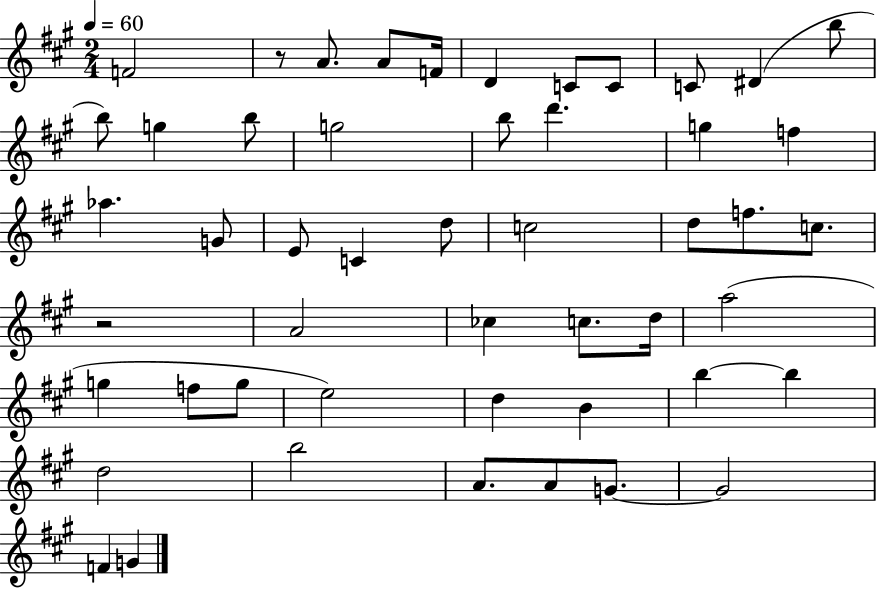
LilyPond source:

{
  \clef treble
  \numericTimeSignature
  \time 2/4
  \key a \major
  \tempo 4 = 60
  f'2 | r8 a'8. a'8 f'16 | d'4 c'8 c'8 | c'8 dis'4( b''8 | \break b''8) g''4 b''8 | g''2 | b''8 d'''4. | g''4 f''4 | \break aes''4. g'8 | e'8 c'4 d''8 | c''2 | d''8 f''8. c''8. | \break r2 | a'2 | ces''4 c''8. d''16 | a''2( | \break g''4 f''8 g''8 | e''2) | d''4 b'4 | b''4~ b''4 | \break d''2 | b''2 | a'8. a'8 g'8.~ | g'2 | \break f'4 g'4 | \bar "|."
}